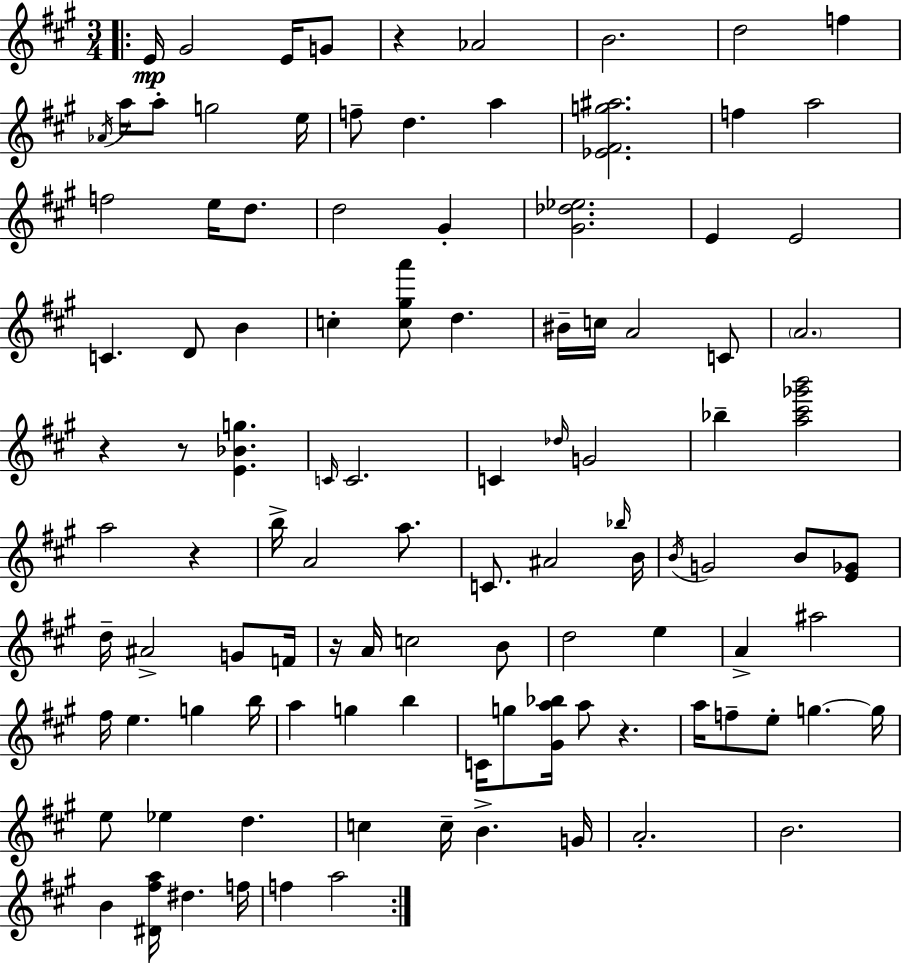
{
  \clef treble
  \numericTimeSignature
  \time 3/4
  \key a \major
  \repeat volta 2 { \bar ".|:" e'16\mp gis'2 e'16 g'8 | r4 aes'2 | b'2. | d''2 f''4 | \break \acciaccatura { aes'16 } a''16 a''8-. g''2 e''16 | f''8-- d''4. a''4 | <ees' fis' g'' ais''>2. | f''4 a''2 | \break f''2 e''16 d''8. | d''2 gis'4-. | <gis' des'' ees''>2. | e'4 e'2 | \break c'4. d'8 b'4 | c''4-. <c'' gis'' a'''>8 d''4. | bis'16-- c''16 a'2 c'8 | \parenthesize a'2. | \break r4 r8 <e' bes' g''>4. | \grace { c'16 } c'2. | c'4 \grace { des''16 } g'2 | bes''4-- <a'' cis''' ges''' b'''>2 | \break a''2 r4 | b''16-> a'2 a''8. | c'8. ais'2 \grace { bes''16 } b'16 | \acciaccatura { b'16 } g'2 b'8 <e' ges'>8 | \break d''16-- ais'2-> g'8 f'16 | r16 a'16 c''2 b'8 | d''2 e''4 | a'4-> ais''2 | \break fis''16 e''4. g''4 b''16 | a''4 g''4 b''4 | c'16 g''8 <gis' a'' bes''>16 a''8 r4. | a''16 f''8-- e''8-. g''4.~ g''16 | \break e''8 ees''4 d''4. | c''4 c''16-- b'4.-> g'16 | a'2.-. | b'2. | \break b'4 <dis' fis'' a''>16 dis''4. f''16 | f''4 a''2 | }
}